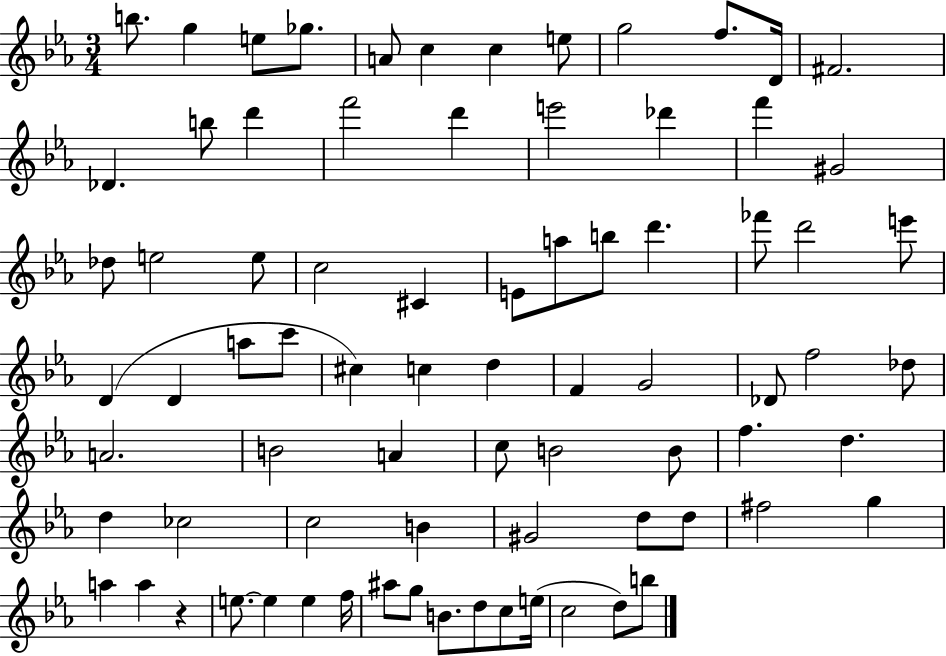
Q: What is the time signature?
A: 3/4